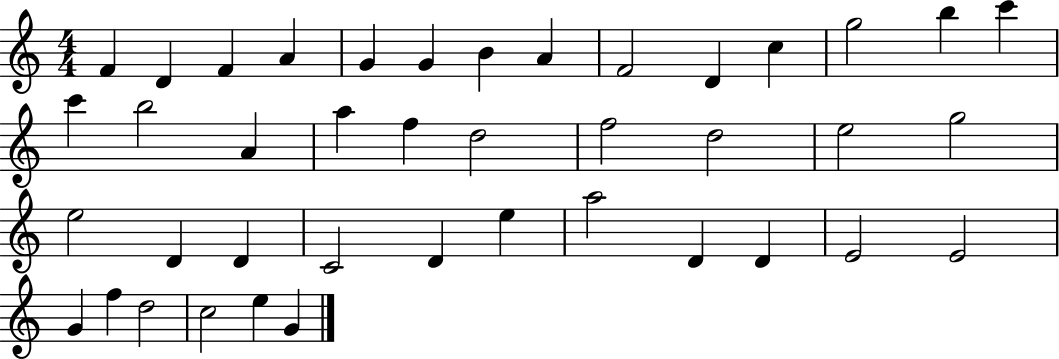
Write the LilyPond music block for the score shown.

{
  \clef treble
  \numericTimeSignature
  \time 4/4
  \key c \major
  f'4 d'4 f'4 a'4 | g'4 g'4 b'4 a'4 | f'2 d'4 c''4 | g''2 b''4 c'''4 | \break c'''4 b''2 a'4 | a''4 f''4 d''2 | f''2 d''2 | e''2 g''2 | \break e''2 d'4 d'4 | c'2 d'4 e''4 | a''2 d'4 d'4 | e'2 e'2 | \break g'4 f''4 d''2 | c''2 e''4 g'4 | \bar "|."
}